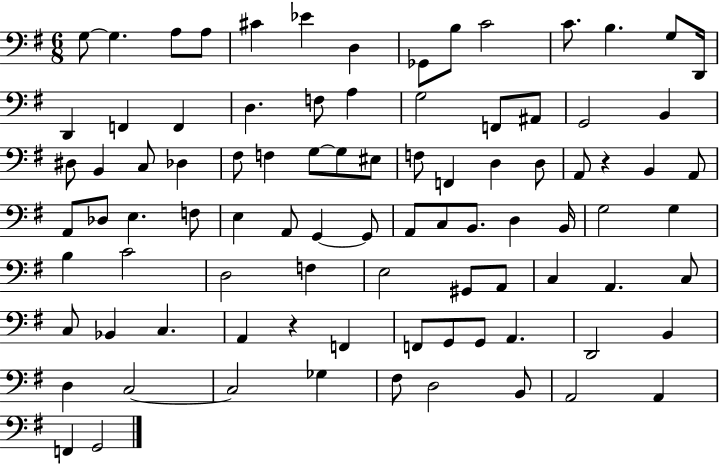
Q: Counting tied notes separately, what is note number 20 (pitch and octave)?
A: A3